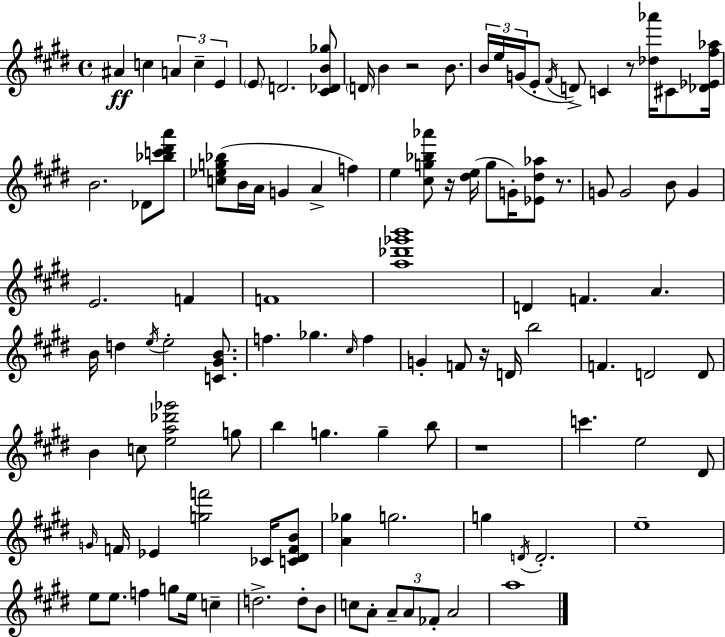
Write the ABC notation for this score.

X:1
T:
M:C
L:1/8
K:E
!ff!^A2 =c2 (3=A2 !tenuto!=c2 E2 | E =D6 [C_DB_g] | =D/2 B2 z4 B3/2 | (3B/2 e/2 (=G/2 .E {/F/2} !accent!=D) =C2 z [_d_a']/2 ^C [_D_Ef_a]/2 |
B6 _D [_b=c'^d'a'] | ([=c_e=g_b] =B/2 A/2 =G2 !accent!A2 =f2) | e2 [c=g_b_a'] z/2 ([de]/2 =g .=G/2) [_Ed_a] z3/2 | =G =G4 B =G2 |
E6 =F2 | =F8 | [a_d'_g'b']8 | =D2 =F3 A3 |
B/2 =d2 {/e/2} .e4 [=CGB]3/2 | =f3 _g3 {c/2} =f2 | .=G2 =F z/2 =D/2 b4 | =F3 =D4 =D |
B2 =c [ea_d'_g']4 =g | b2 =g3 !tenuto!=g2 b | z8 | =c'3 e4 D |
{=G/2} =F/2 _E2 [=g=f']4 _C/2 [=CD=FB] | [A_g]2 =g6 | =g2 {/=D/2} .=D6 | !tenuto!e8 |
e e3/2 =f2 =g e/2 !tenuto!=c2 | !accent!=d6 .=d B | =c .A (3!tenuto!A A ._F A4 | a8 |]